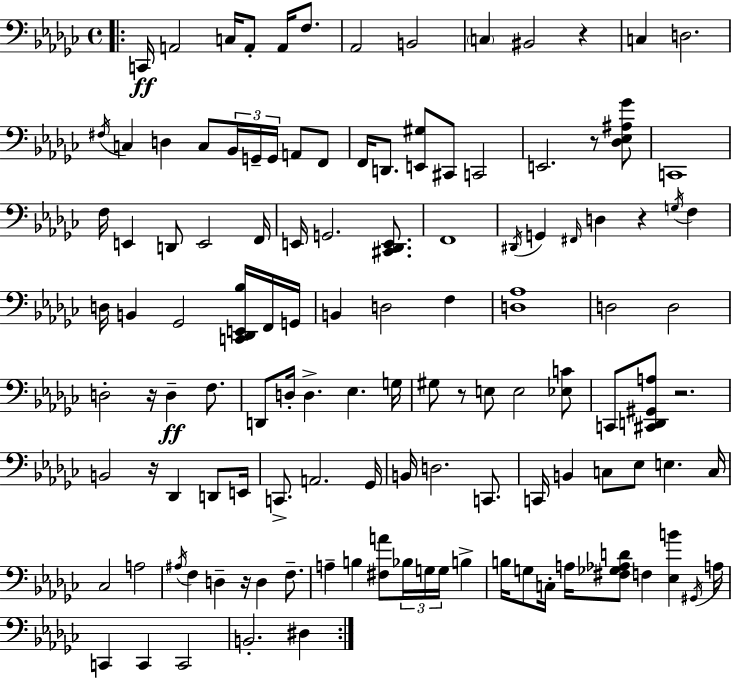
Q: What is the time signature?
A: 4/4